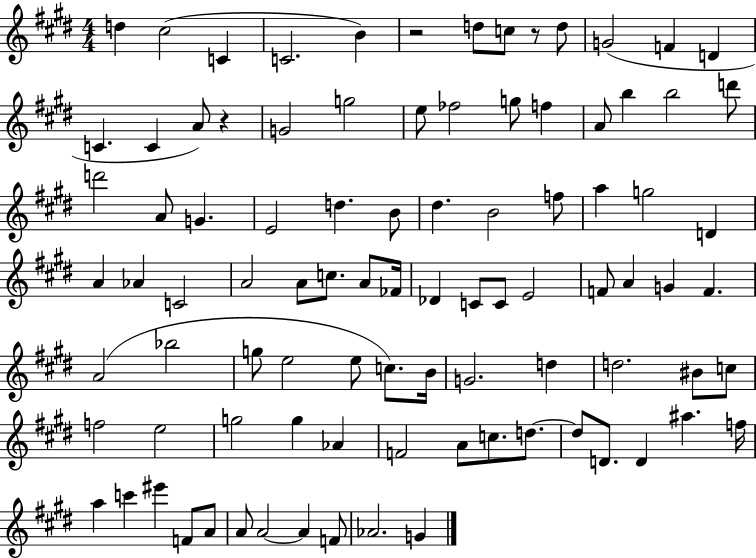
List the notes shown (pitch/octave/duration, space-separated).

D5/q C#5/h C4/q C4/h. B4/q R/h D5/e C5/e R/e D5/e G4/h F4/q D4/q C4/q. C4/q A4/e R/q G4/h G5/h E5/e Fb5/h G5/e F5/q A4/e B5/q B5/h D6/e D6/h A4/e G4/q. E4/h D5/q. B4/e D#5/q. B4/h F5/e A5/q G5/h D4/q A4/q Ab4/q C4/h A4/h A4/e C5/e. A4/e Fb4/s Db4/q C4/e C4/e E4/h F4/e A4/q G4/q F4/q. A4/h Bb5/h G5/e E5/h E5/e C5/e. B4/s G4/h. D5/q D5/h. B#4/e C5/e F5/h E5/h G5/h G5/q Ab4/q F4/h A4/e C5/e. D5/e. D5/e D4/e. D4/q A#5/q. F5/s A5/q C6/q E#6/q F4/e A4/e A4/e A4/h A4/q F4/e Ab4/h. G4/q